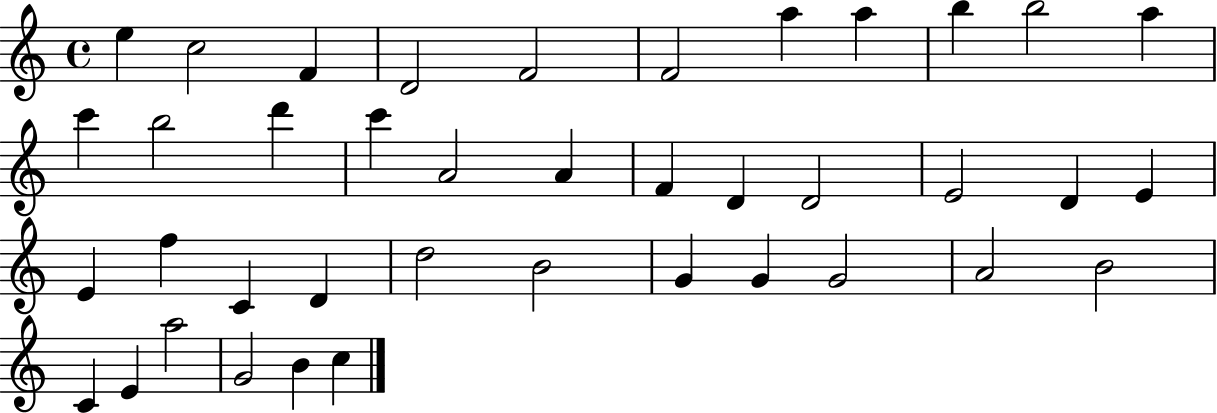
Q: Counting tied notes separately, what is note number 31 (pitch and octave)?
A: G4